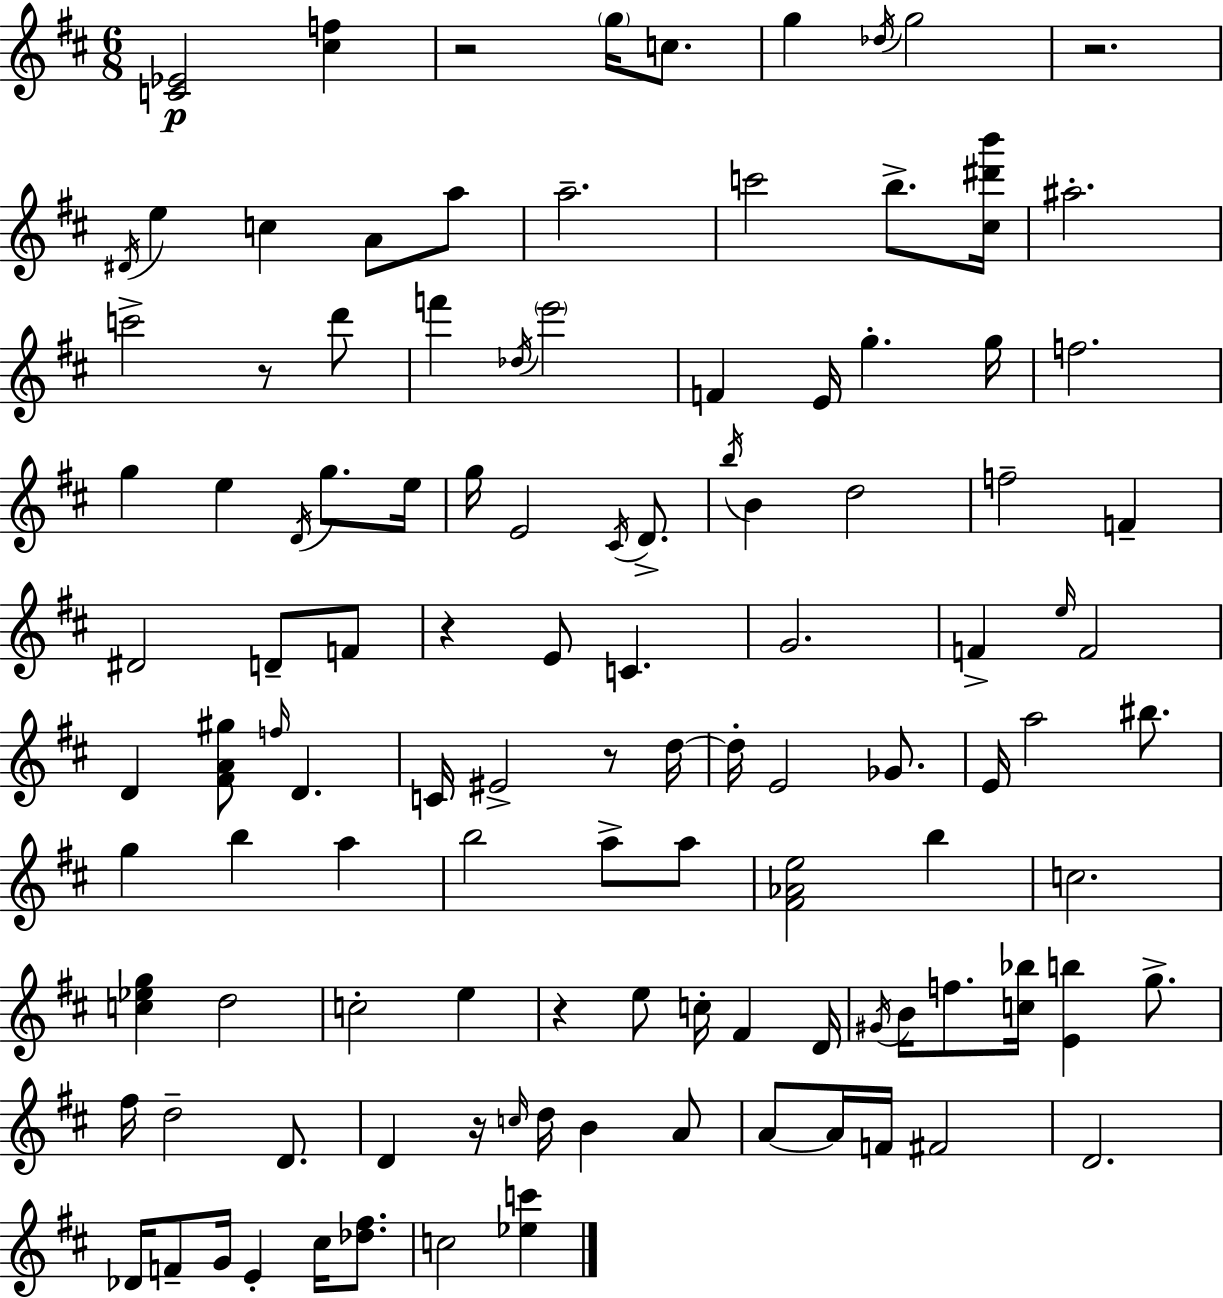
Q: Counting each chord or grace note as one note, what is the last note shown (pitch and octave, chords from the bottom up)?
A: [Eb5,C6]